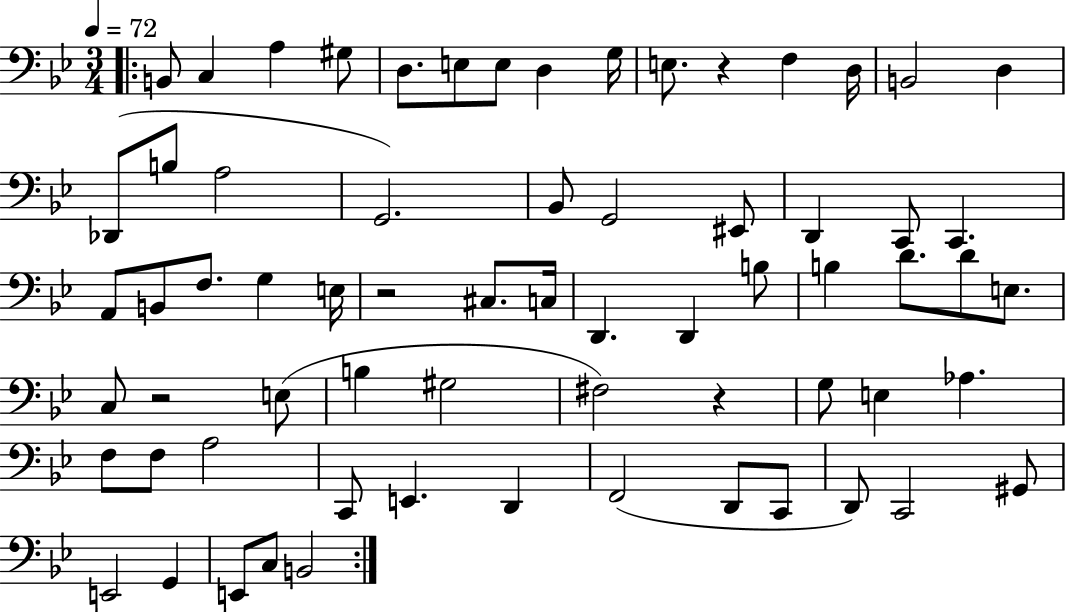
B2/e C3/q A3/q G#3/e D3/e. E3/e E3/e D3/q G3/s E3/e. R/q F3/q D3/s B2/h D3/q Db2/e B3/e A3/h G2/h. Bb2/e G2/h E#2/e D2/q C2/e C2/q. A2/e B2/e F3/e. G3/q E3/s R/h C#3/e. C3/s D2/q. D2/q B3/e B3/q D4/e. D4/e E3/e. C3/e R/h E3/e B3/q G#3/h F#3/h R/q G3/e E3/q Ab3/q. F3/e F3/e A3/h C2/e E2/q. D2/q F2/h D2/e C2/e D2/e C2/h G#2/e E2/h G2/q E2/e C3/e B2/h